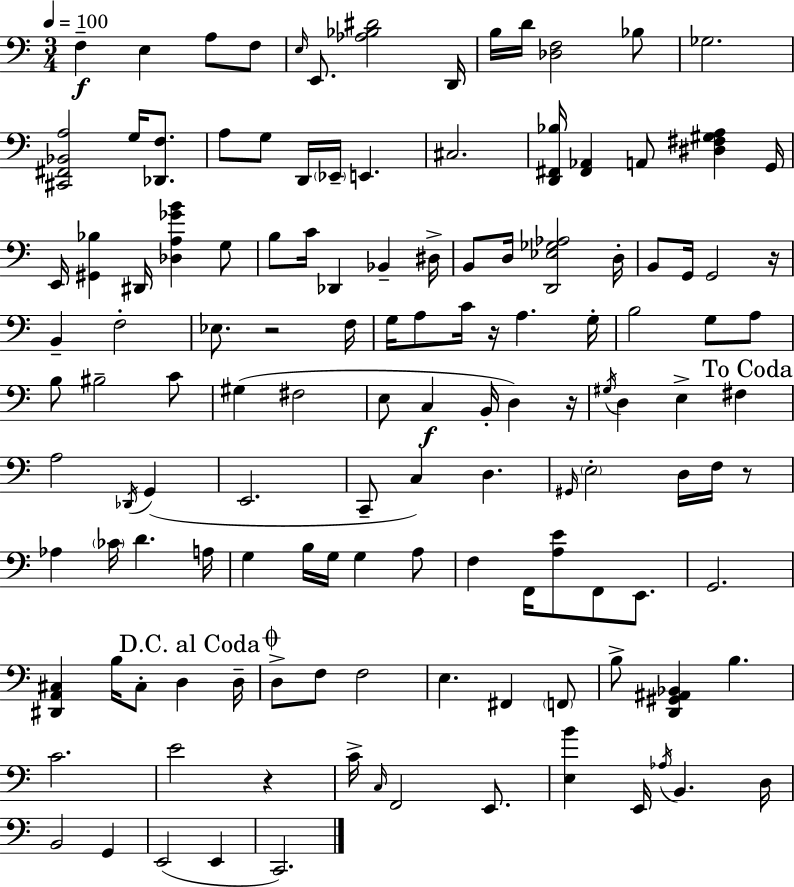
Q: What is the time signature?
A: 3/4